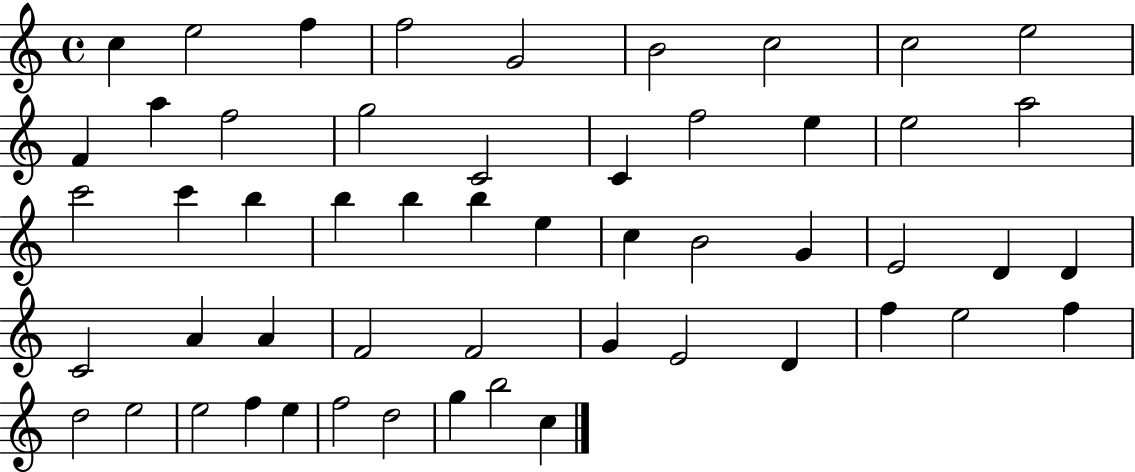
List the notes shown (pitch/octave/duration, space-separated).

C5/q E5/h F5/q F5/h G4/h B4/h C5/h C5/h E5/h F4/q A5/q F5/h G5/h C4/h C4/q F5/h E5/q E5/h A5/h C6/h C6/q B5/q B5/q B5/q B5/q E5/q C5/q B4/h G4/q E4/h D4/q D4/q C4/h A4/q A4/q F4/h F4/h G4/q E4/h D4/q F5/q E5/h F5/q D5/h E5/h E5/h F5/q E5/q F5/h D5/h G5/q B5/h C5/q